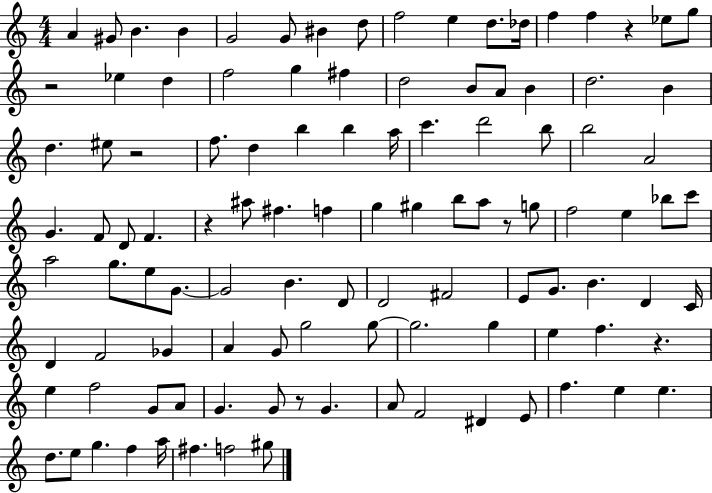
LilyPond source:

{
  \clef treble
  \numericTimeSignature
  \time 4/4
  \key c \major
  a'4 gis'8 b'4. b'4 | g'2 g'8 bis'4 d''8 | f''2 e''4 d''8. des''16 | f''4 f''4 r4 ees''8 g''8 | \break r2 ees''4 d''4 | f''2 g''4 fis''4 | d''2 b'8 a'8 b'4 | d''2. b'4 | \break d''4. eis''8 r2 | f''8. d''4 b''4 b''4 a''16 | c'''4. d'''2 b''8 | b''2 a'2 | \break g'4. f'8 d'8 f'4. | r4 ais''8 fis''4. f''4 | g''4 gis''4 b''8 a''8 r8 g''8 | f''2 e''4 bes''8 c'''8 | \break a''2 g''8. e''8 g'8.~ | g'2 b'4. d'8 | d'2 fis'2 | e'8 g'8. b'4. d'4 c'16 | \break d'4 f'2 ges'4 | a'4 g'8 g''2 g''8~ | g''2. g''4 | e''4 f''4. r4. | \break e''4 f''2 g'8 a'8 | g'4. g'8 r8 g'4. | a'8 f'2 dis'4 e'8 | f''4. e''4 e''4. | \break d''8. e''8 g''4. f''4 a''16 | fis''4. f''2 gis''8 | \bar "|."
}